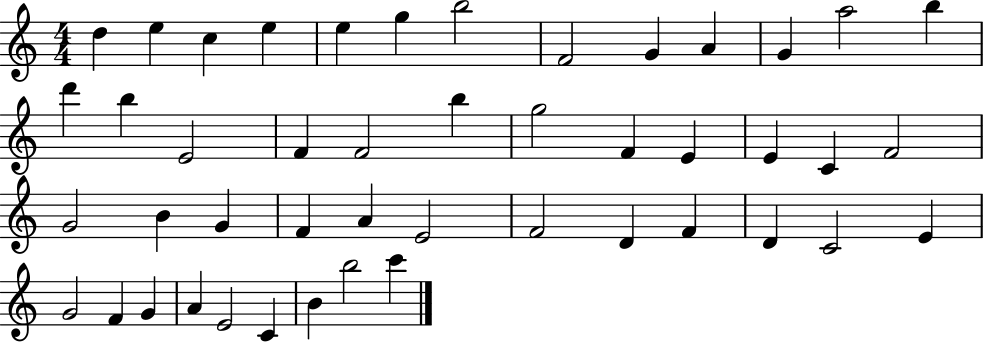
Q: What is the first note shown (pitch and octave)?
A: D5